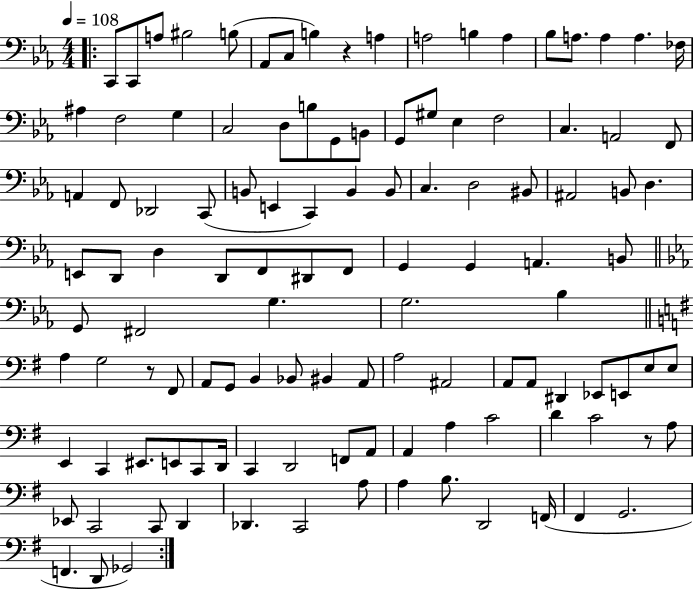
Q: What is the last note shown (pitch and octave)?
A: Gb2